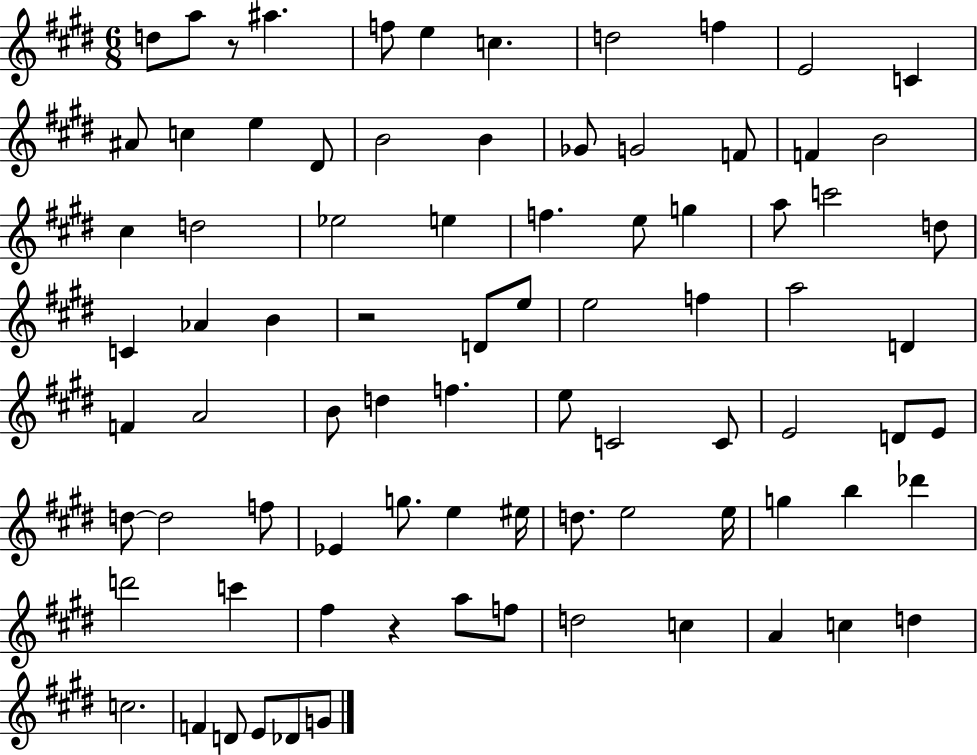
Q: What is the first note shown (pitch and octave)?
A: D5